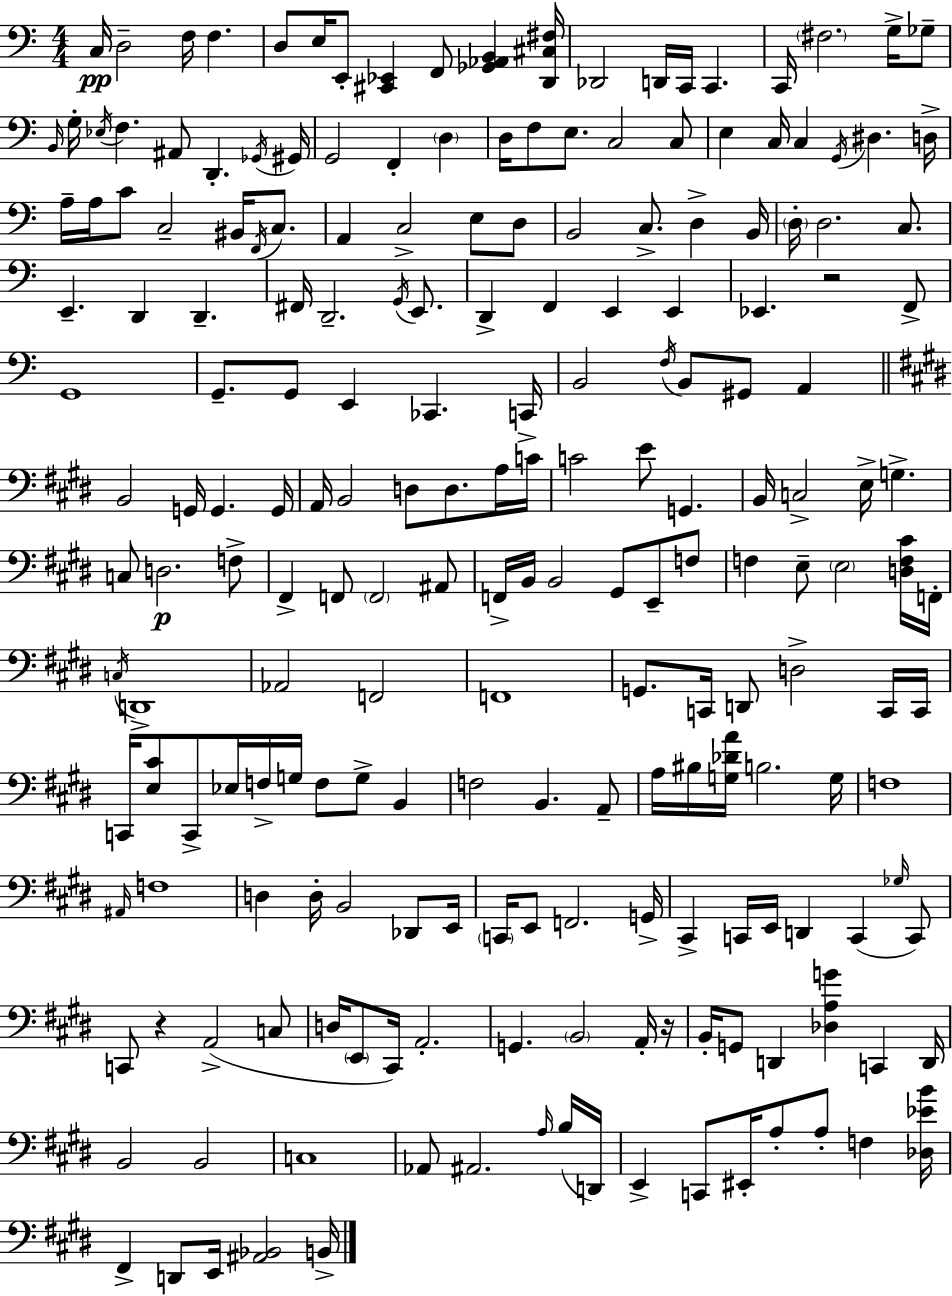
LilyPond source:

{
  \clef bass
  \numericTimeSignature
  \time 4/4
  \key c \major
  c16\pp d2-- f16 f4. | d8 e16 e,8-. <cis, ees,>4 f,8 <ges, aes, b,>4 <d, cis fis>16 | des,2 d,16 c,16 c,4. | c,16 \parenthesize fis2. g16-> ges8-- | \break \grace { b,16 } g16-. \acciaccatura { ees16 } f4. ais,8 d,4.-. \acciaccatura { ges,16 } gis,16 | g,2 f,4-. \parenthesize d4 | d16 f8 e8. c2 c8 | e4 c16 c4 \acciaccatura { g,16 } dis4. d16-> | \break a16-- a16 c'8 c2-- bis,16 \acciaccatura { f,16 } c8. | a,4 c2-> e8 d8 | b,2 c8.-> d4-> b,16 | \parenthesize d16-. d2. c8. | \break e,4.-- d,4 d,4.-- | fis,16 d,2.-- \acciaccatura { g,16 } e,8. | d,4-> f,4 e,4 e,4 | ees,4. r2 f,8-> | \break g,1 | g,8.-- g,8 e,4 ces,4. c,16-> | b,2 \acciaccatura { f16 } b,8 gis,8 a,4 | \bar "||" \break \key e \major b,2 g,16 g,4. g,16 | a,16 b,2 d8 d8. a16 c'16 | c'2 e'8 g,4. | b,16 c2-> e16-> g4.-> | \break c8 d2.\p f8-> | fis,4-> f,8 \parenthesize f,2 ais,8 | f,16-> b,16 b,2 gis,8 e,8-- f8 | f4 e8-- \parenthesize e2 <d f cis'>16 f,16-. | \break \acciaccatura { c16 } d,1-> | aes,2 f,2 | f,1 | g,8. c,16 d,8 d2-> c,16 c,16 | \break c,16 <e cis'>8 c,8-> ees16 f16-> g16 f8 g8-> b,4 | f2 b,4. a,8-- | a16 bis16 <g des' a'>16 b2. g16 | f1 | \break \grace { ais,16 } f1 | d4 d16-. b,2 des,8 e,16 | \parenthesize c,16 e,8 f,2. g,16-> | cis,4-> c,16 e,16 d,4 c,4( \grace { ges16 } c,8) | \break c,8 r4 a,2->( c8 | d16 \parenthesize e,8 cis,16) a,2.-. | g,4. \parenthesize b,2 a,16-. r16 | b,16-. g,8 d,4 <des a g'>4 c,4 d,16 | \break b,2 b,2 | c1 | aes,8 ais,2. \grace { a16 }( b16 d,16) | e,4-> c,8 eis,16-. a8-. a8-. f4 <des ees' b'>16 | \break fis,4-> d,8 e,16 <ais, bes,>2 b,16-> | \bar "|."
}